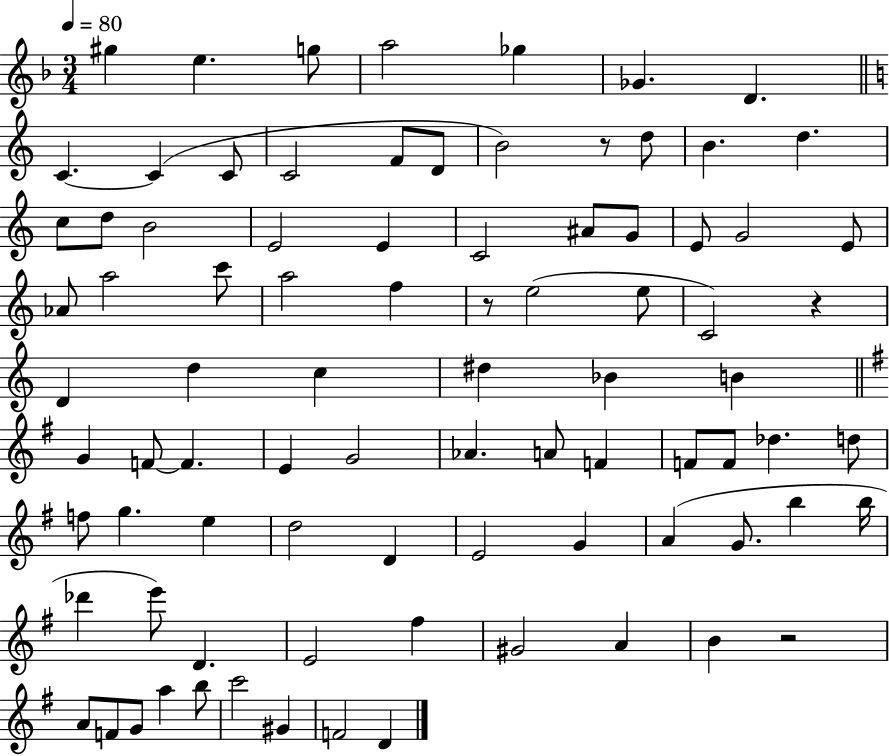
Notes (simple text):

G#5/q E5/q. G5/e A5/h Gb5/q Gb4/q. D4/q. C4/q. C4/q C4/e C4/h F4/e D4/e B4/h R/e D5/e B4/q. D5/q. C5/e D5/e B4/h E4/h E4/q C4/h A#4/e G4/e E4/e G4/h E4/e Ab4/e A5/h C6/e A5/h F5/q R/e E5/h E5/e C4/h R/q D4/q D5/q C5/q D#5/q Bb4/q B4/q G4/q F4/e F4/q. E4/q G4/h Ab4/q. A4/e F4/q F4/e F4/e Db5/q. D5/e F5/e G5/q. E5/q D5/h D4/q E4/h G4/q A4/q G4/e. B5/q B5/s Db6/q E6/e D4/q. E4/h F#5/q G#4/h A4/q B4/q R/h A4/e F4/e G4/e A5/q B5/e C6/h G#4/q F4/h D4/q